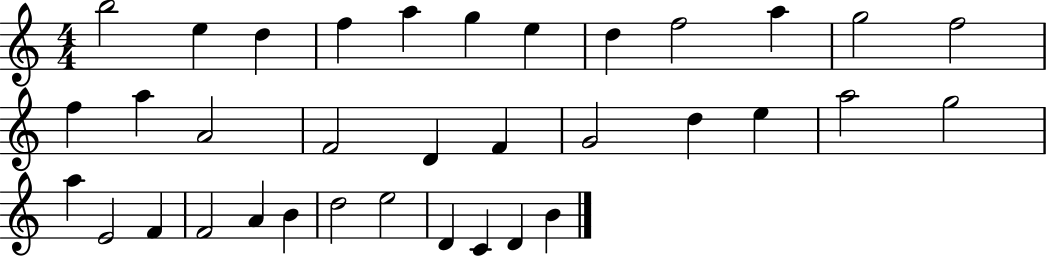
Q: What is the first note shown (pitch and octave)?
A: B5